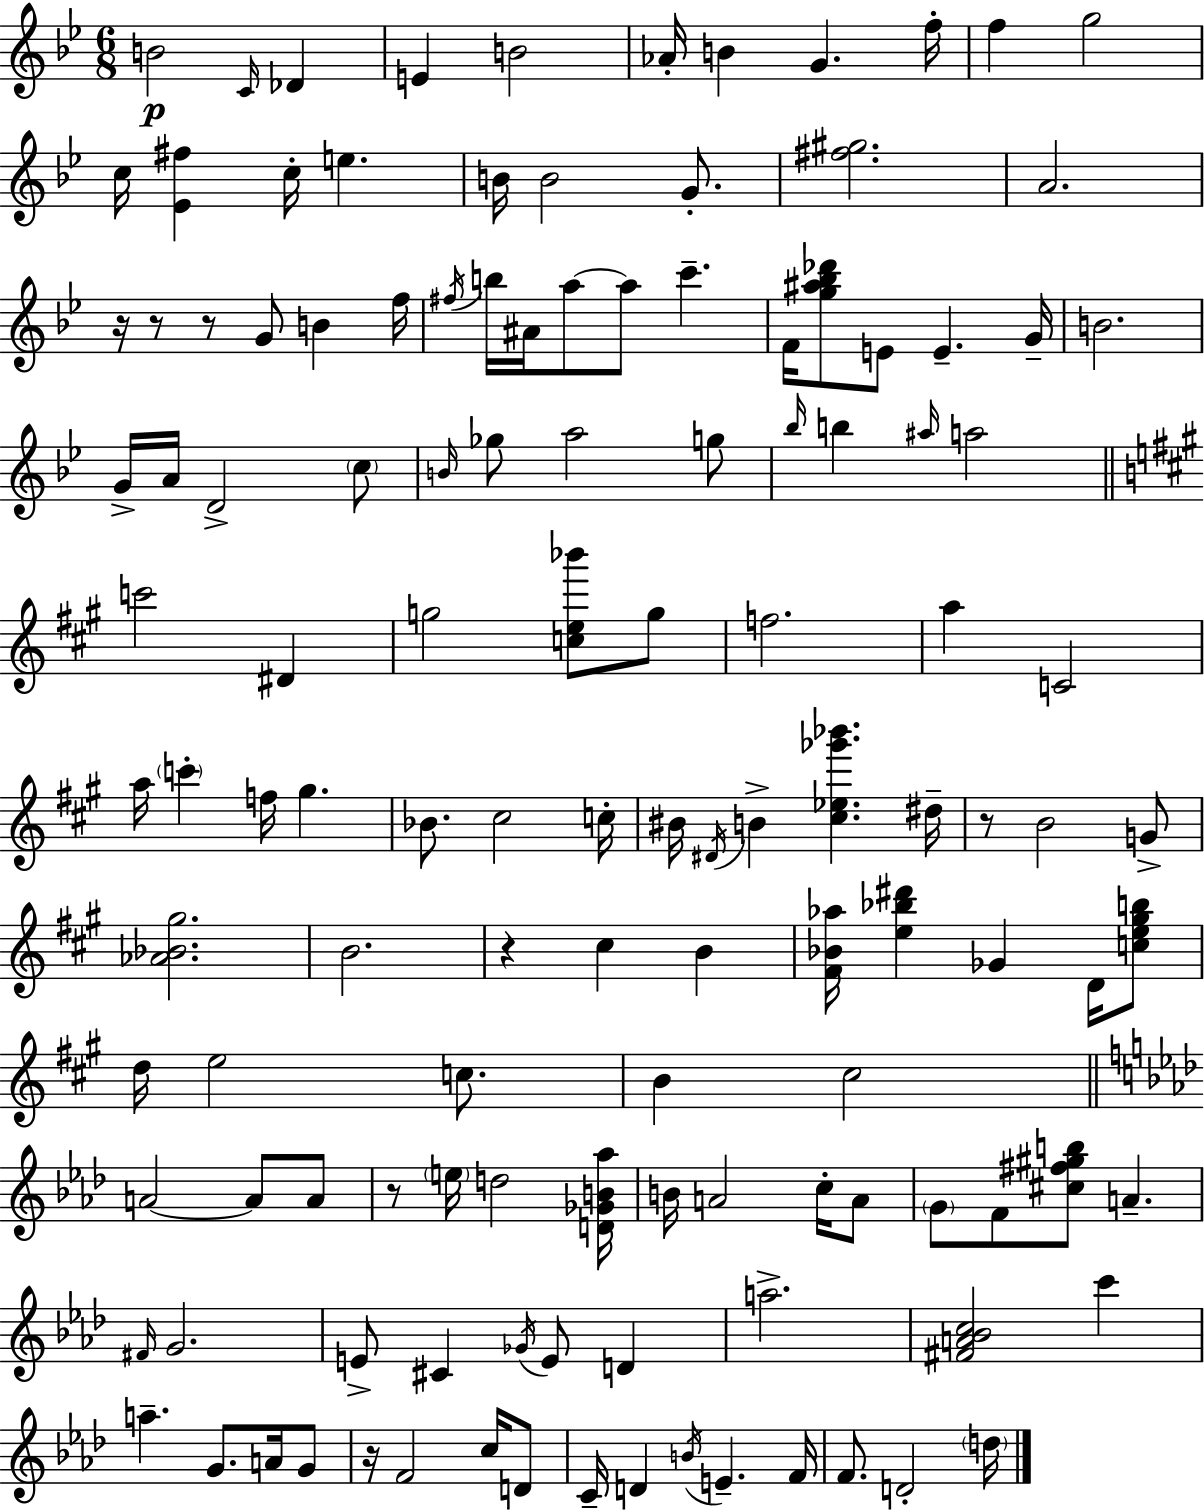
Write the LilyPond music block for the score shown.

{
  \clef treble
  \numericTimeSignature
  \time 6/8
  \key g \minor
  b'2\p \grace { c'16 } des'4 | e'4 b'2 | aes'16-. b'4 g'4. f''16-. | f''4 g''2 | \break c''16 <ees' fis''>4 c''16-. e''4. | b'16 b'2 g'8.-. | <fis'' gis''>2. | a'2. | \break r16 r8 r8 g'8 b'4 f''16 | \acciaccatura { fis''16 } b''16 ais'16 a''8~ a''8 c'''4.-- | f'16 <g'' ais'' bes'' des'''>8 e'8 e'4.-- g'16-- | b'2. | \break g'16-> a'16 d'2-> \parenthesize c''8 | \grace { b'16 } ges''8 a''2 g''8 | \grace { bes''16 } b''4 \grace { ais''16 } a''2 | \bar "||" \break \key a \major c'''2 dis'4 | g''2 <c'' e'' bes'''>8 g''8 | f''2. | a''4 c'2 | \break a''16 \parenthesize c'''4-. f''16 gis''4. | bes'8. cis''2 c''16-. | bis'16 \acciaccatura { dis'16 } b'4-> <cis'' ees'' ges''' bes'''>4. dis''16-- | r8 b'2 g'8-> | \break <aes' bes' gis''>2. | b'2. | r4 cis''4 b'4 | <fis' bes' aes''>16 <e'' bes'' dis'''>4 ges'4 d'16 <c'' e'' gis'' b''>8 | \break d''16 e''2 c''8. | b'4 cis''2 | \bar "||" \break \key aes \major a'2~ a'8 a'8 | r8 \parenthesize e''16 d''2 <d' ges' b' aes''>16 | b'16 a'2 c''16-. a'8 | \parenthesize g'8 f'8 <cis'' fis'' gis'' b''>8 a'4.-- | \break \grace { fis'16 } g'2. | e'8-> cis'4 \acciaccatura { ges'16 } e'8 d'4 | a''2.-> | <fis' a' bes' c''>2 c'''4 | \break a''4.-- g'8. a'16 g'8 | r16 f'2 c''16 d'8 | c'16-- d'4 \acciaccatura { b'16 } e'4.-- f'16 | f'8. d'2-. \parenthesize d''16 | \break \bar "|."
}